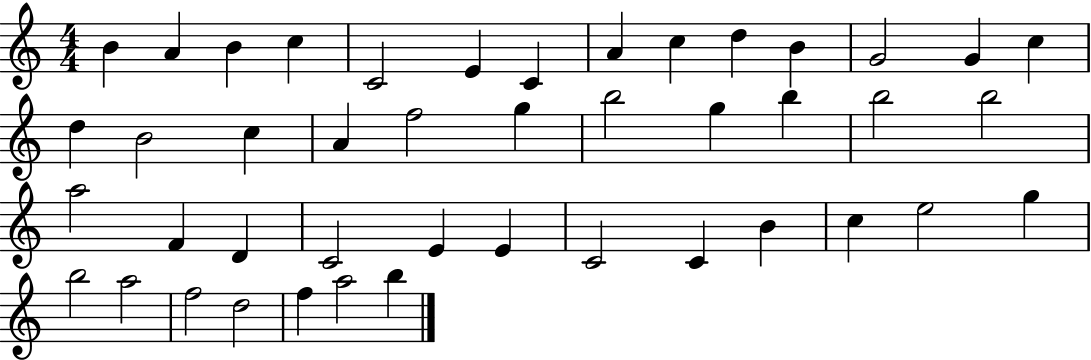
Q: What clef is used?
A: treble